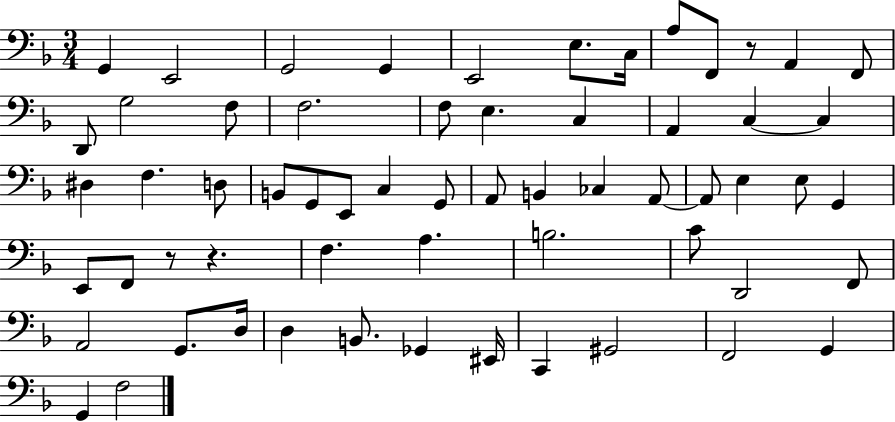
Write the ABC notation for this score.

X:1
T:
M:3/4
L:1/8
K:F clef=bass
G,,2 E,,4 | G,,4 G,,2 | E,,4 E,3/2 C,/2 | A, F,, z A,,2 F,, |
D,, G,4 F, | F,6 | F, E,3 C,2 | A,,2 C,2- C,2 |
^D,2 F,3 =D, | =B,, G,, E,, C,2 G,, | A,, =B,,2 _C,2 A,,- | A,, E,2 E, G,,2 |
E,, F,, z z3 | F,3 A,3 | =B,6 | C D,,4 F,, |
A,,4 G,,3/2 D,/2 | D,2 =B,,3/2 _G,,2 ^E,,/2 | C,,2 ^G,,4 | F,,4 G,,2 |
G,,2 F,4 |]